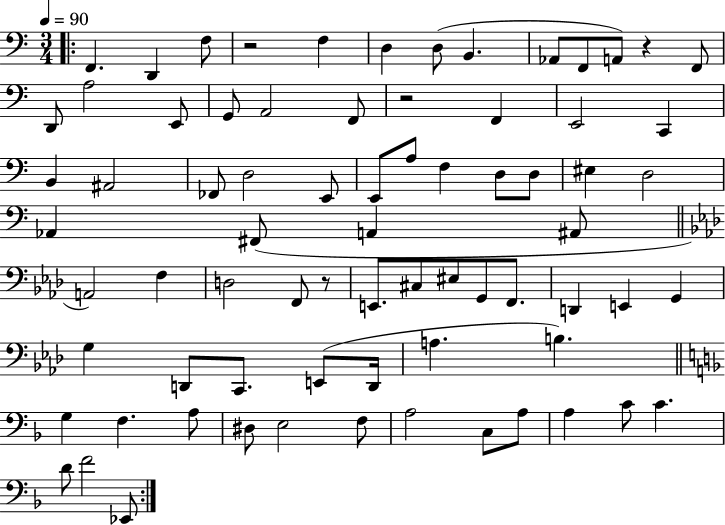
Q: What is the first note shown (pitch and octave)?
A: F2